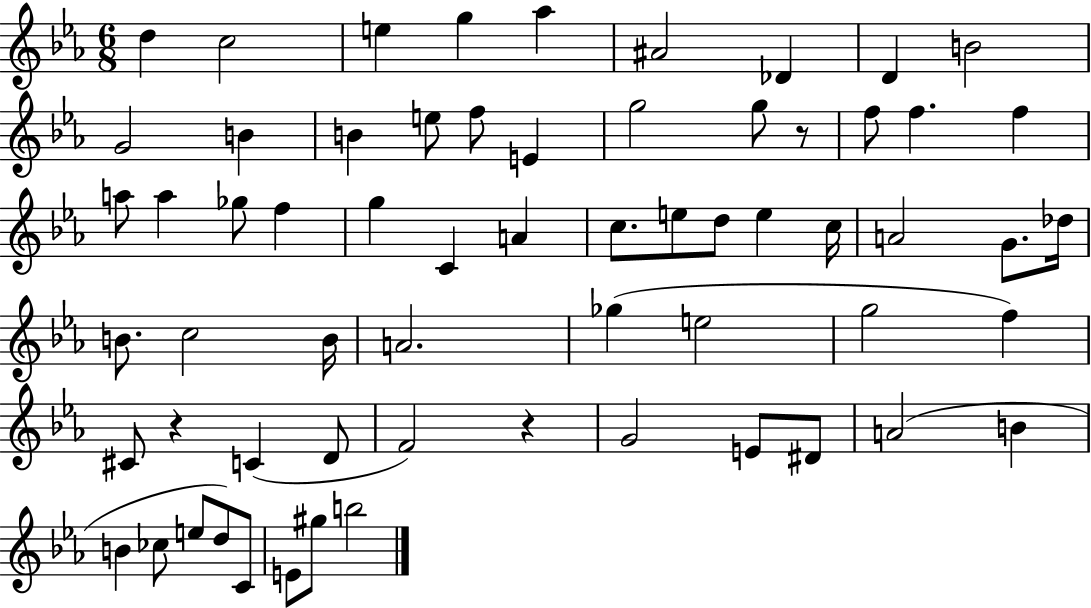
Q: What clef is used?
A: treble